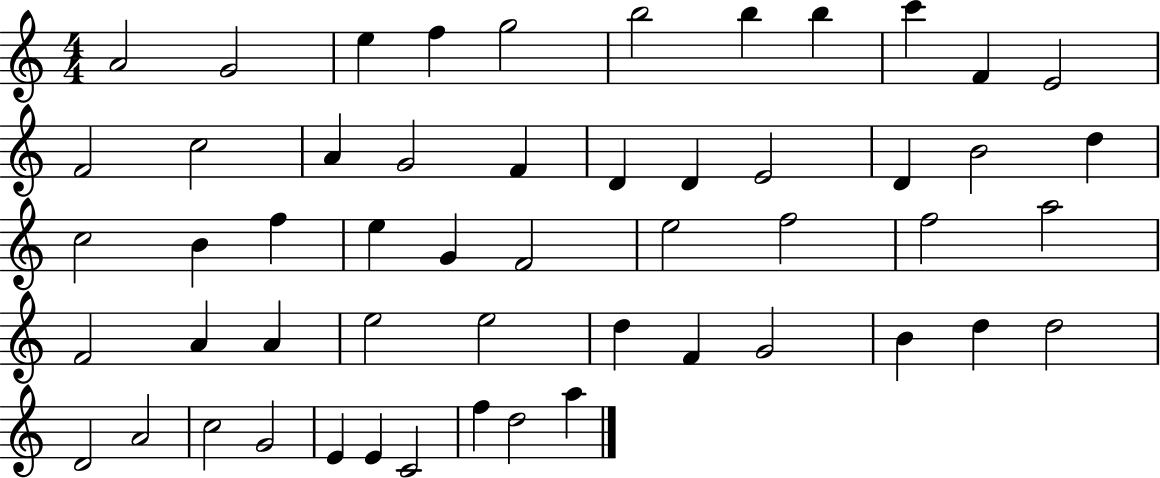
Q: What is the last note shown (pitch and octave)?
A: A5